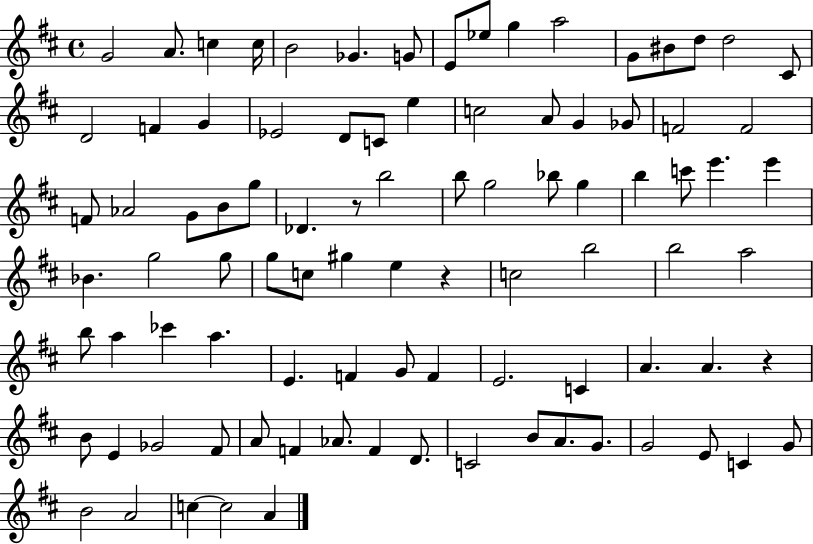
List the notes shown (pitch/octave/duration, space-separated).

G4/h A4/e. C5/q C5/s B4/h Gb4/q. G4/e E4/e Eb5/e G5/q A5/h G4/e B#4/e D5/e D5/h C#4/e D4/h F4/q G4/q Eb4/h D4/e C4/e E5/q C5/h A4/e G4/q Gb4/e F4/h F4/h F4/e Ab4/h G4/e B4/e G5/e Db4/q. R/e B5/h B5/e G5/h Bb5/e G5/q B5/q C6/e E6/q. E6/q Bb4/q. G5/h G5/e G5/e C5/e G#5/q E5/q R/q C5/h B5/h B5/h A5/h B5/e A5/q Cb6/q A5/q. E4/q. F4/q G4/e F4/q E4/h. C4/q A4/q. A4/q. R/q B4/e E4/q Gb4/h F#4/e A4/e F4/q Ab4/e. F4/q D4/e. C4/h B4/e A4/e. G4/e. G4/h E4/e C4/q G4/e B4/h A4/h C5/q C5/h A4/q